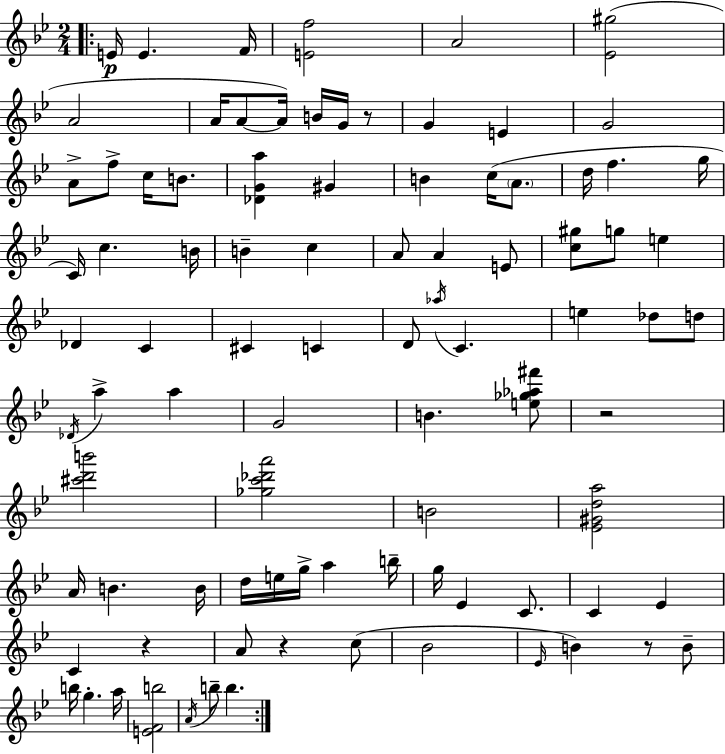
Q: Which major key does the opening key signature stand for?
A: Bb major